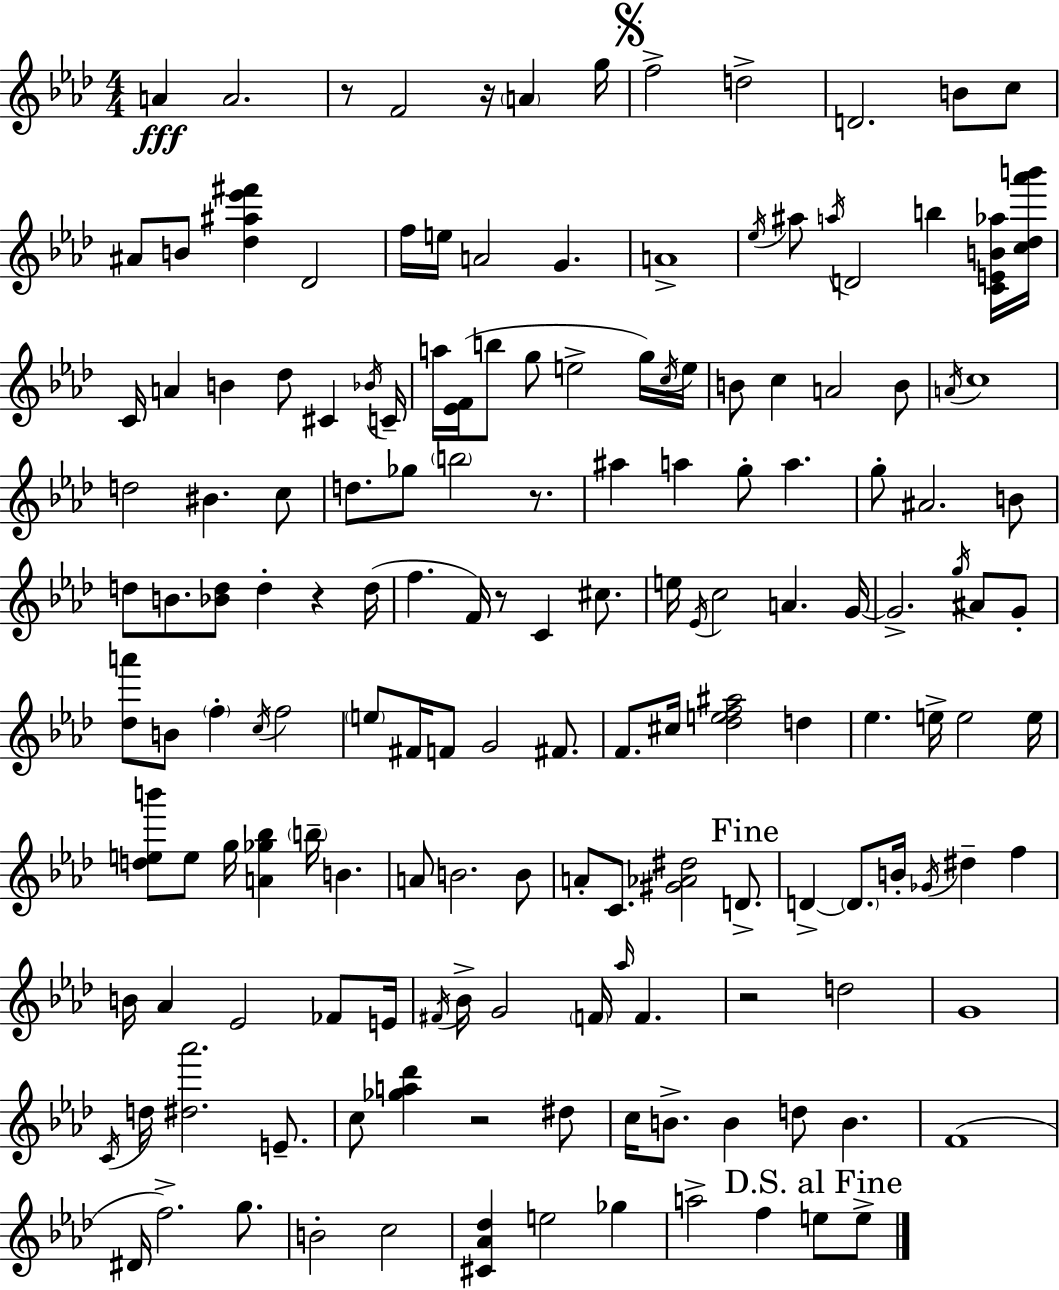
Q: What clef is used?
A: treble